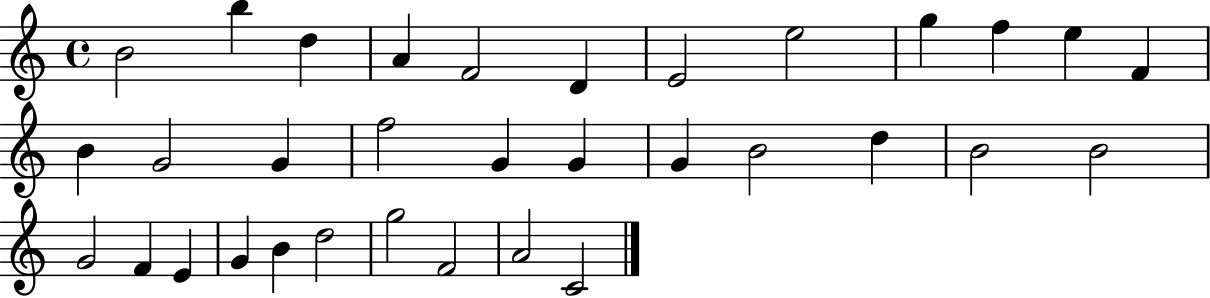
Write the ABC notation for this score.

X:1
T:
M:C
L:1/8
K:C
B4 b2 d2 | A2 F4 D2 | E4 e4 | g2 f2 e2 F2 |
B2 G4 G2 | f4 G2 G2 | G2 B4 d2 | B4 B4 |
G4 F2 E2 | G2 B2 d4 | g4 F4 | A4 C4 |]